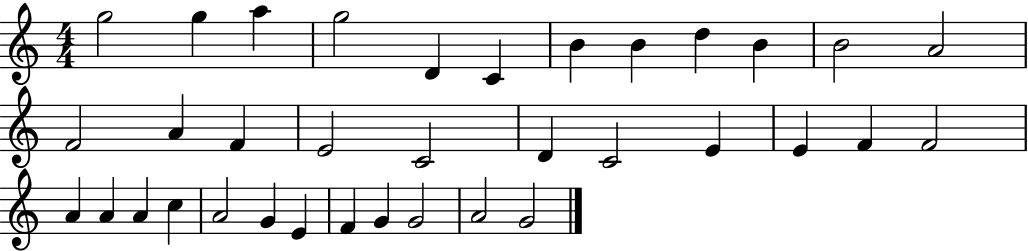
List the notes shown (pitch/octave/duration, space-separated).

G5/h G5/q A5/q G5/h D4/q C4/q B4/q B4/q D5/q B4/q B4/h A4/h F4/h A4/q F4/q E4/h C4/h D4/q C4/h E4/q E4/q F4/q F4/h A4/q A4/q A4/q C5/q A4/h G4/q E4/q F4/q G4/q G4/h A4/h G4/h